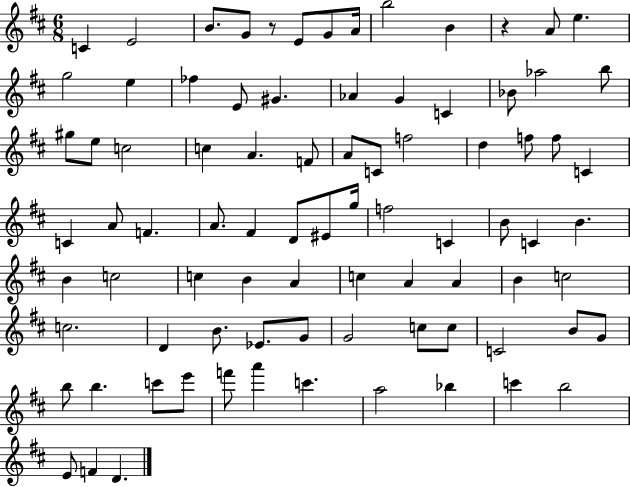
X:1
T:
M:6/8
L:1/8
K:D
=C2 E4 | B3/2 G z E G A/2 | b4 B2 | z2 A e3 |
g4 e2 | _f2 E ^G3 | _A2 G2 =C2 | _B _a4 =b |
^g e =c4 | =c2 A3 =F | A =C =f4 | d2 =f =f =C2 |
=C2 A =F3 | A3/2 F2 D ^E g/2 | =f4 =C2 | B =C2 B3 |
B2 =c4 | =c2 B2 A2 | =c2 A2 A2 | B2 =c4 |
=c6 | D2 B3/2 _E3/2 G | G4 =c =c | =C4 B G |
b b3 =c' e' | =f' a'2 =c'3 | a4 _b2 | =c'2 b4 |
E =F2 D3 |]